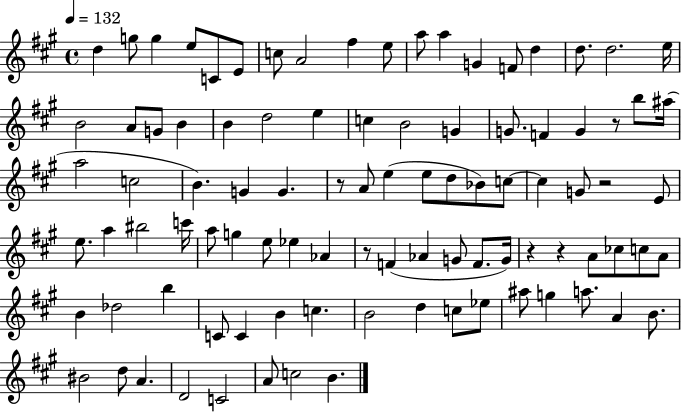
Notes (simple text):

D5/q G5/e G5/q E5/e C4/e E4/e C5/e A4/h F#5/q E5/e A5/e A5/q G4/q F4/e D5/q D5/e. D5/h. E5/s B4/h A4/e G4/e B4/q B4/q D5/h E5/q C5/q B4/h G4/q G4/e. F4/q G4/q R/e B5/e A#5/s A5/h C5/h B4/q. G4/q G4/q. R/e A4/e E5/q E5/e D5/e Bb4/e C5/e C5/q G4/e R/h E4/e E5/e. A5/q B#5/h C6/s A5/e G5/q E5/e Eb5/q Ab4/q R/e F4/q Ab4/q G4/e F4/e. G4/s R/q R/q A4/e Cb5/e C5/e A4/e B4/q Db5/h B5/q C4/e C4/q B4/q C5/q. B4/h D5/q C5/e Eb5/e A#5/e G5/q A5/e. A4/q B4/e. B#4/h D5/e A4/q. D4/h C4/h A4/e C5/h B4/q.